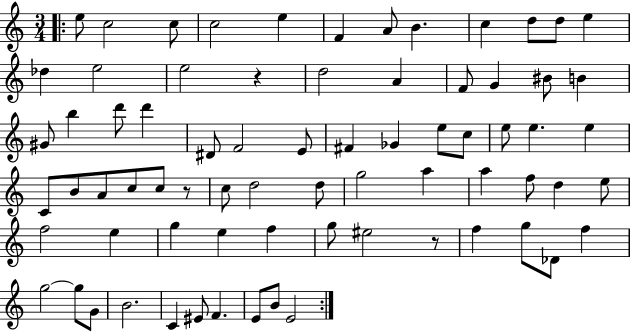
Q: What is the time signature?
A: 3/4